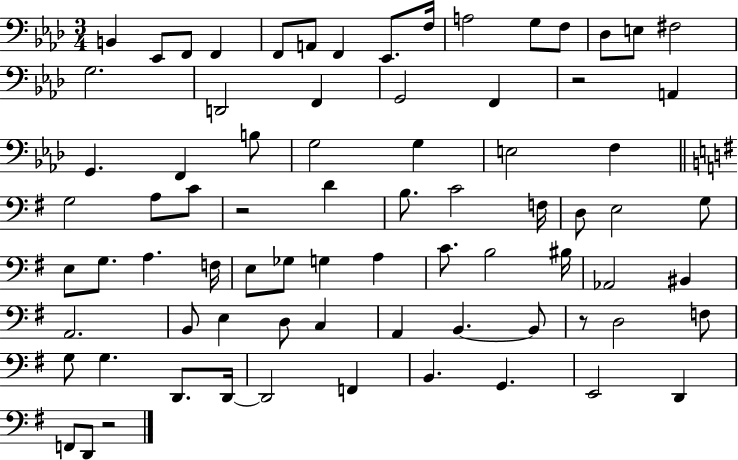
B2/q Eb2/e F2/e F2/q F2/e A2/e F2/q Eb2/e. F3/s A3/h G3/e F3/e Db3/e E3/e F#3/h G3/h. D2/h F2/q G2/h F2/q R/h A2/q G2/q. F2/q B3/e G3/h G3/q E3/h F3/q G3/h A3/e C4/e R/h D4/q B3/e. C4/h F3/s D3/e E3/h G3/e E3/e G3/e. A3/q. F3/s E3/e Gb3/e G3/q A3/q C4/e. B3/h B#3/s Ab2/h B#2/q A2/h. B2/e E3/q D3/e C3/q A2/q B2/q. B2/e R/e D3/h F3/e G3/e G3/q. D2/e. D2/s D2/h F2/q B2/q. G2/q. E2/h D2/q F2/e D2/e R/h